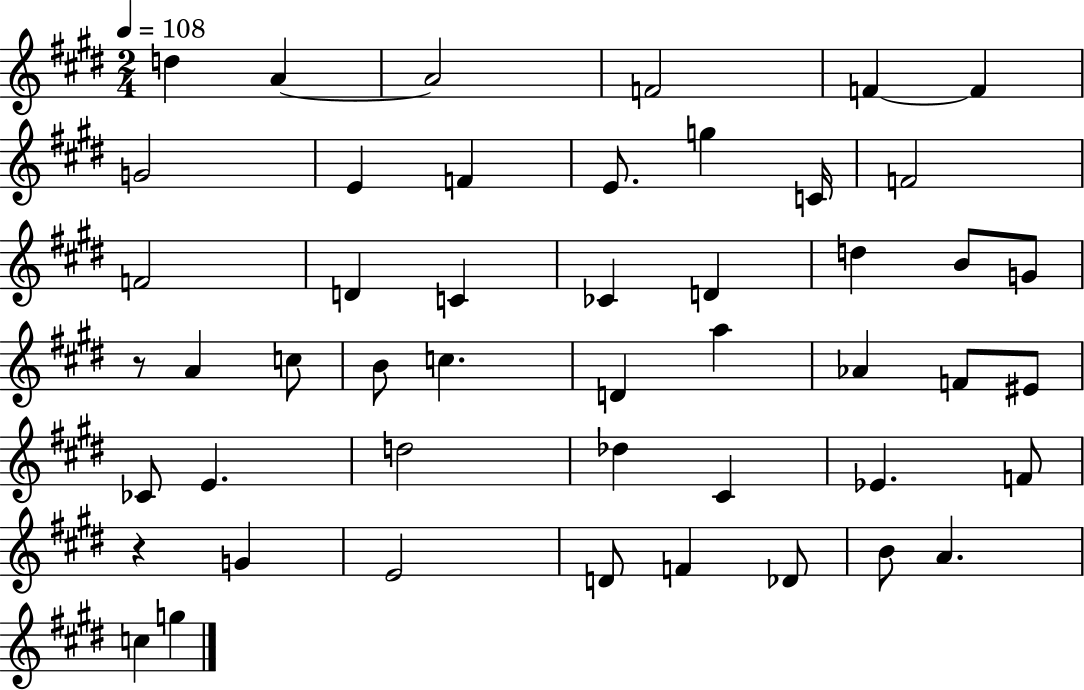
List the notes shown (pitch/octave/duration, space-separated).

D5/q A4/q A4/h F4/h F4/q F4/q G4/h E4/q F4/q E4/e. G5/q C4/s F4/h F4/h D4/q C4/q Cb4/q D4/q D5/q B4/e G4/e R/e A4/q C5/e B4/e C5/q. D4/q A5/q Ab4/q F4/e E#4/e Cb4/e E4/q. D5/h Db5/q C#4/q Eb4/q. F4/e R/q G4/q E4/h D4/e F4/q Db4/e B4/e A4/q. C5/q G5/q